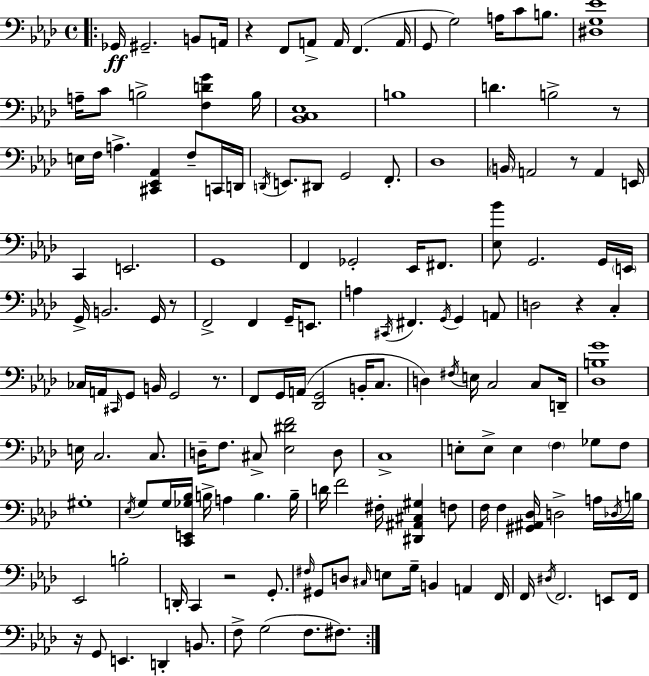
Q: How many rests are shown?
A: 8